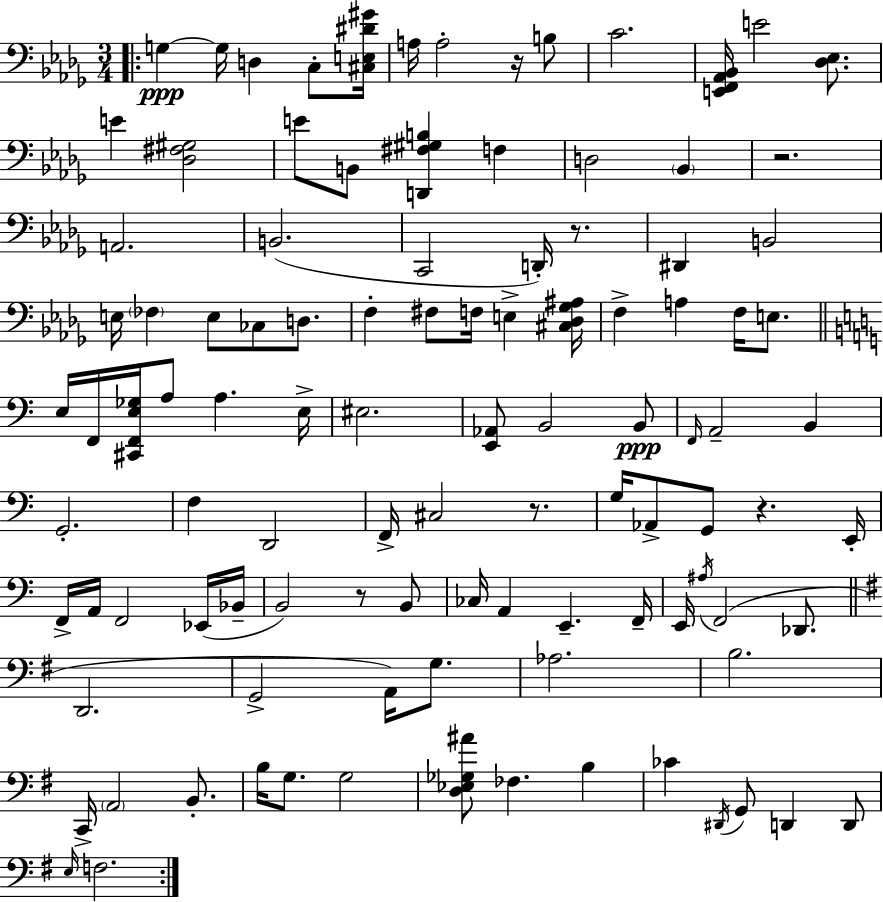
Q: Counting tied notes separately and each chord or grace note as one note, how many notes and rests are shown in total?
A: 105